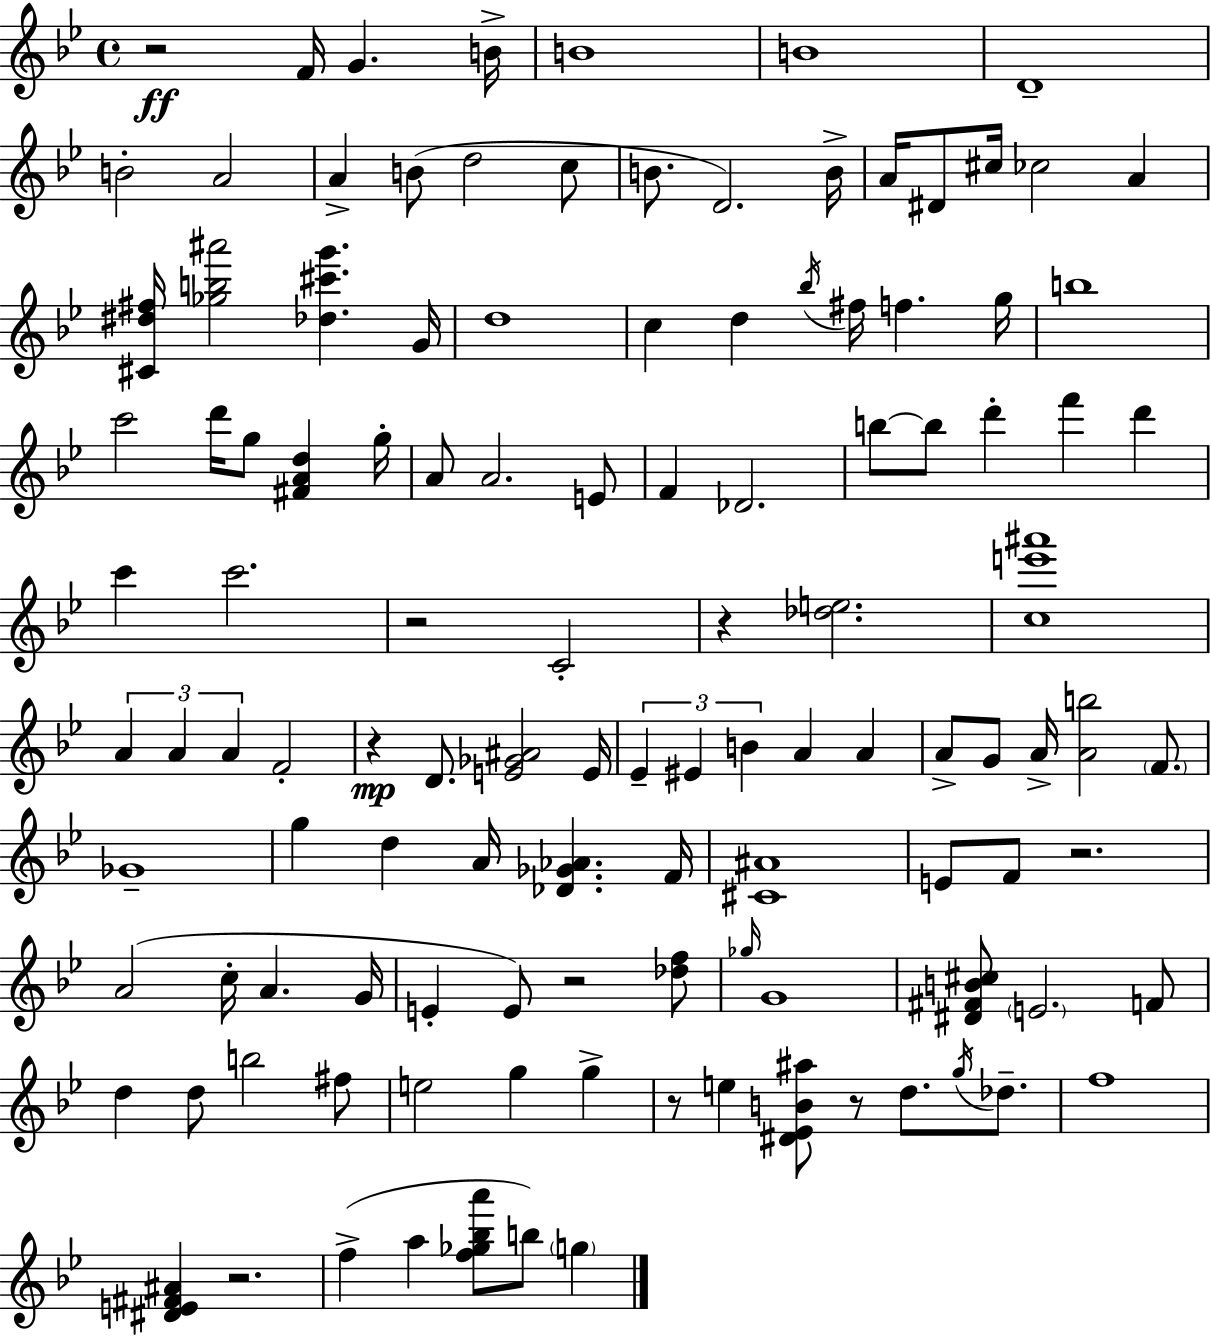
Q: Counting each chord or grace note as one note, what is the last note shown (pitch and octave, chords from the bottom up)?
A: G5